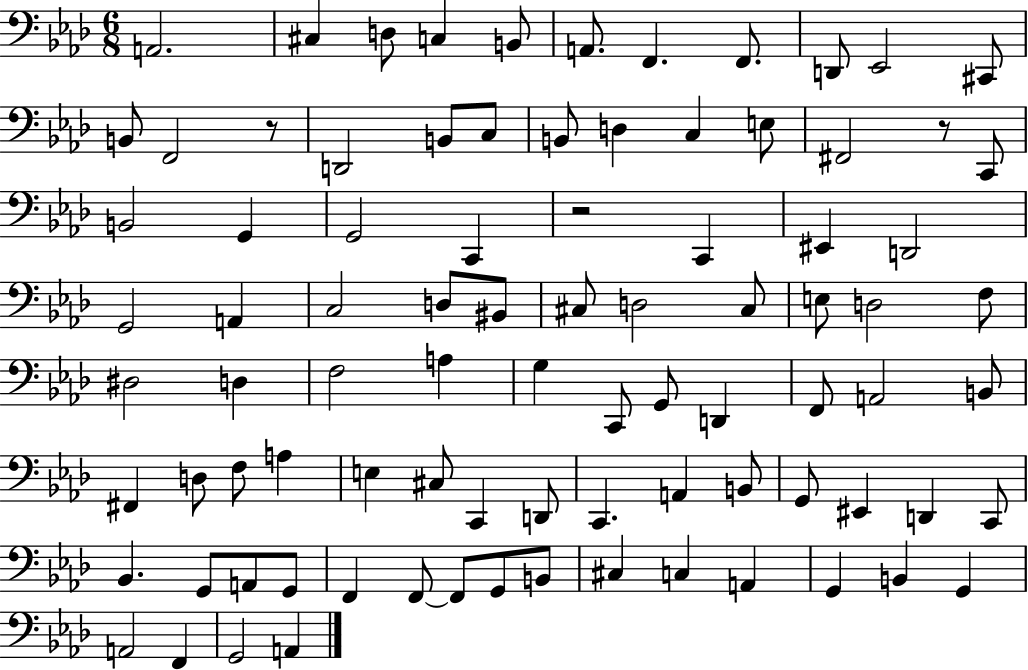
{
  \clef bass
  \numericTimeSignature
  \time 6/8
  \key aes \major
  a,2. | cis4 d8 c4 b,8 | a,8. f,4. f,8. | d,8 ees,2 cis,8 | \break b,8 f,2 r8 | d,2 b,8 c8 | b,8 d4 c4 e8 | fis,2 r8 c,8 | \break b,2 g,4 | g,2 c,4 | r2 c,4 | eis,4 d,2 | \break g,2 a,4 | c2 d8 bis,8 | cis8 d2 cis8 | e8 d2 f8 | \break dis2 d4 | f2 a4 | g4 c,8 g,8 d,4 | f,8 a,2 b,8 | \break fis,4 d8 f8 a4 | e4 cis8 c,4 d,8 | c,4. a,4 b,8 | g,8 eis,4 d,4 c,8 | \break bes,4. g,8 a,8 g,8 | f,4 f,8~ f,8 g,8 b,8 | cis4 c4 a,4 | g,4 b,4 g,4 | \break a,2 f,4 | g,2 a,4 | \bar "|."
}